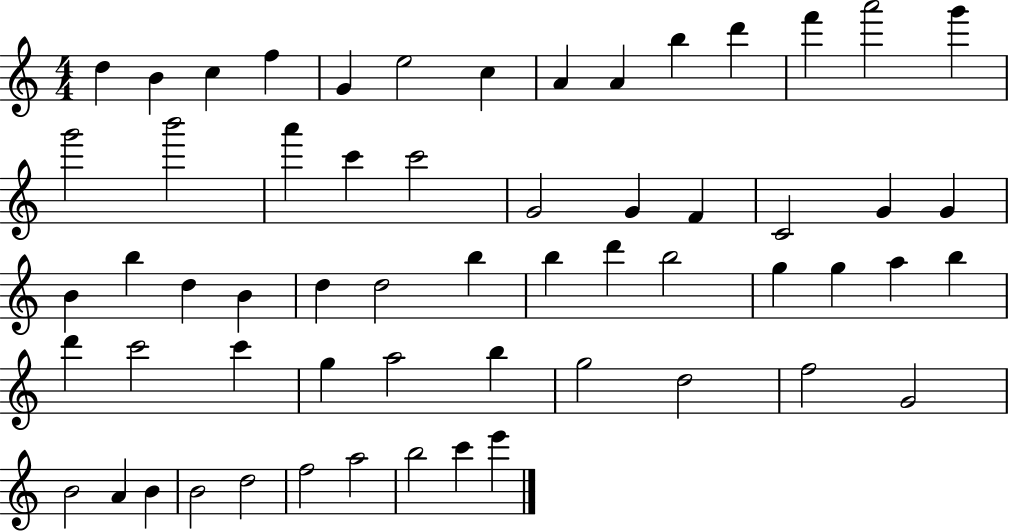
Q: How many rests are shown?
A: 0